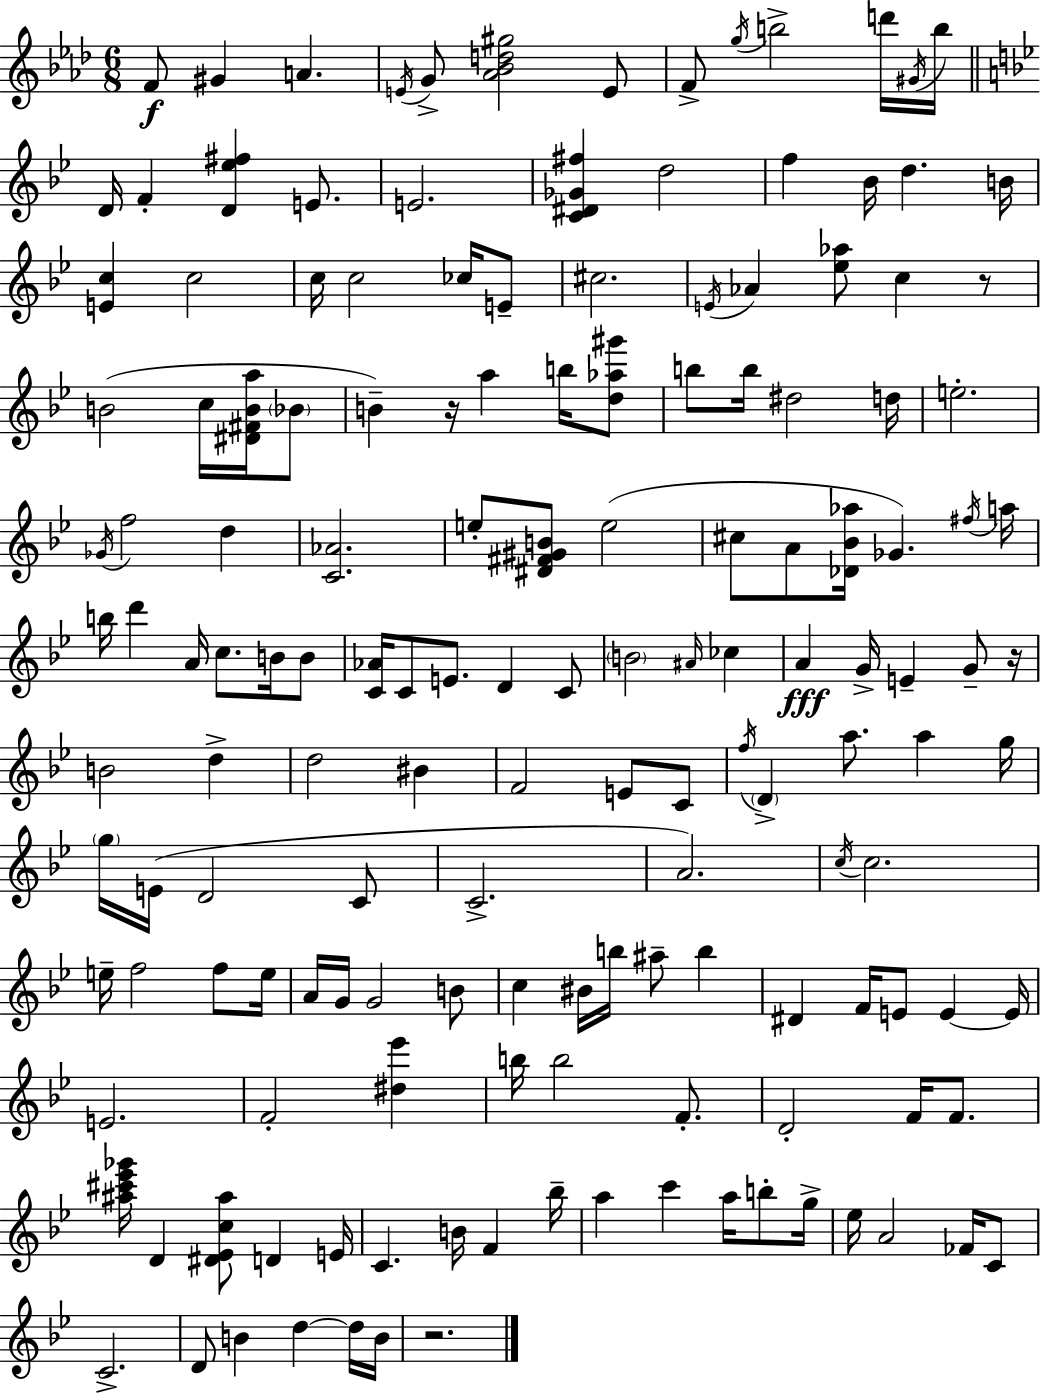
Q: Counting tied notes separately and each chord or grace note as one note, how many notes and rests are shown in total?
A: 154